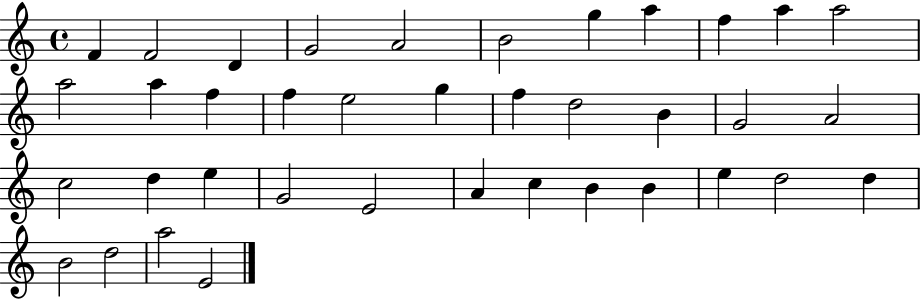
F4/q F4/h D4/q G4/h A4/h B4/h G5/q A5/q F5/q A5/q A5/h A5/h A5/q F5/q F5/q E5/h G5/q F5/q D5/h B4/q G4/h A4/h C5/h D5/q E5/q G4/h E4/h A4/q C5/q B4/q B4/q E5/q D5/h D5/q B4/h D5/h A5/h E4/h